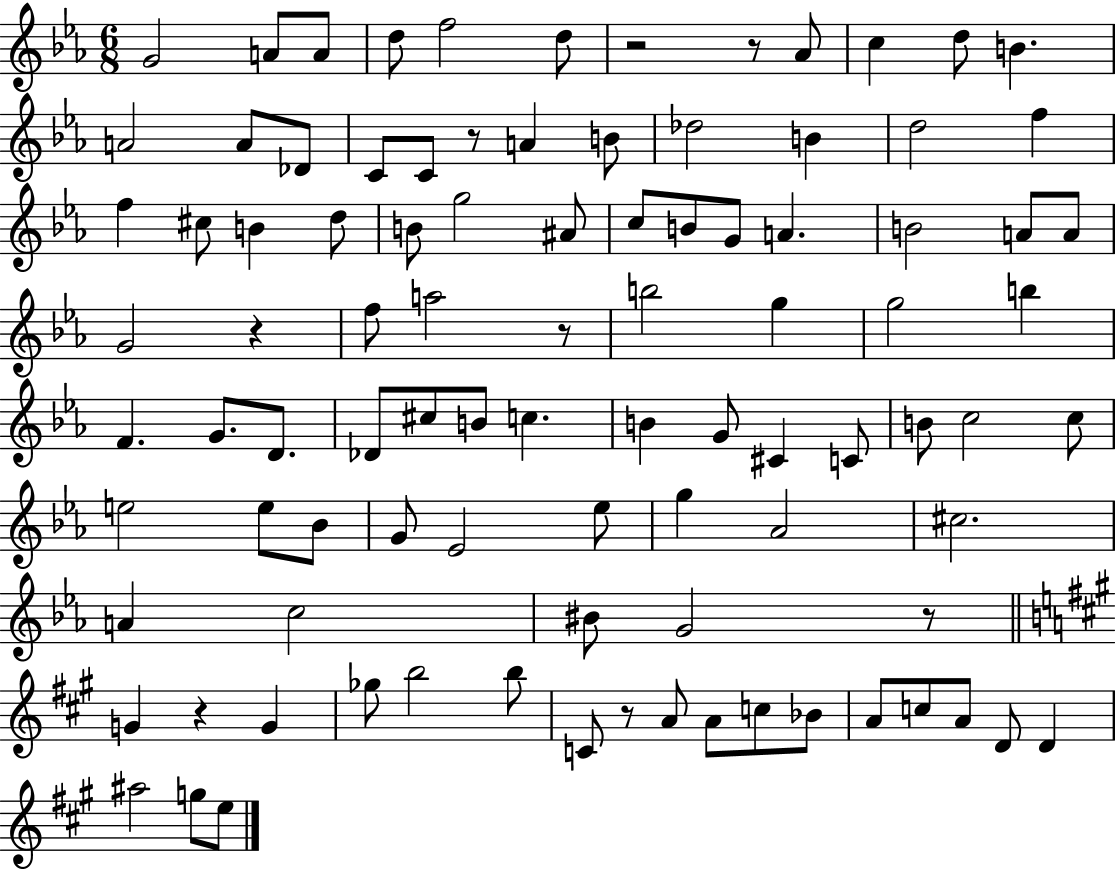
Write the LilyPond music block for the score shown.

{
  \clef treble
  \numericTimeSignature
  \time 6/8
  \key ees \major
  g'2 a'8 a'8 | d''8 f''2 d''8 | r2 r8 aes'8 | c''4 d''8 b'4. | \break a'2 a'8 des'8 | c'8 c'8 r8 a'4 b'8 | des''2 b'4 | d''2 f''4 | \break f''4 cis''8 b'4 d''8 | b'8 g''2 ais'8 | c''8 b'8 g'8 a'4. | b'2 a'8 a'8 | \break g'2 r4 | f''8 a''2 r8 | b''2 g''4 | g''2 b''4 | \break f'4. g'8. d'8. | des'8 cis''8 b'8 c''4. | b'4 g'8 cis'4 c'8 | b'8 c''2 c''8 | \break e''2 e''8 bes'8 | g'8 ees'2 ees''8 | g''4 aes'2 | cis''2. | \break a'4 c''2 | bis'8 g'2 r8 | \bar "||" \break \key a \major g'4 r4 g'4 | ges''8 b''2 b''8 | c'8 r8 a'8 a'8 c''8 bes'8 | a'8 c''8 a'8 d'8 d'4 | \break ais''2 g''8 e''8 | \bar "|."
}